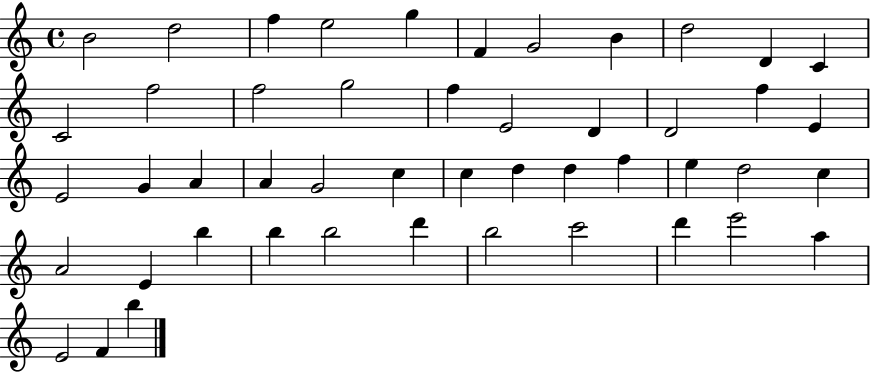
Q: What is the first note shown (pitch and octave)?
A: B4